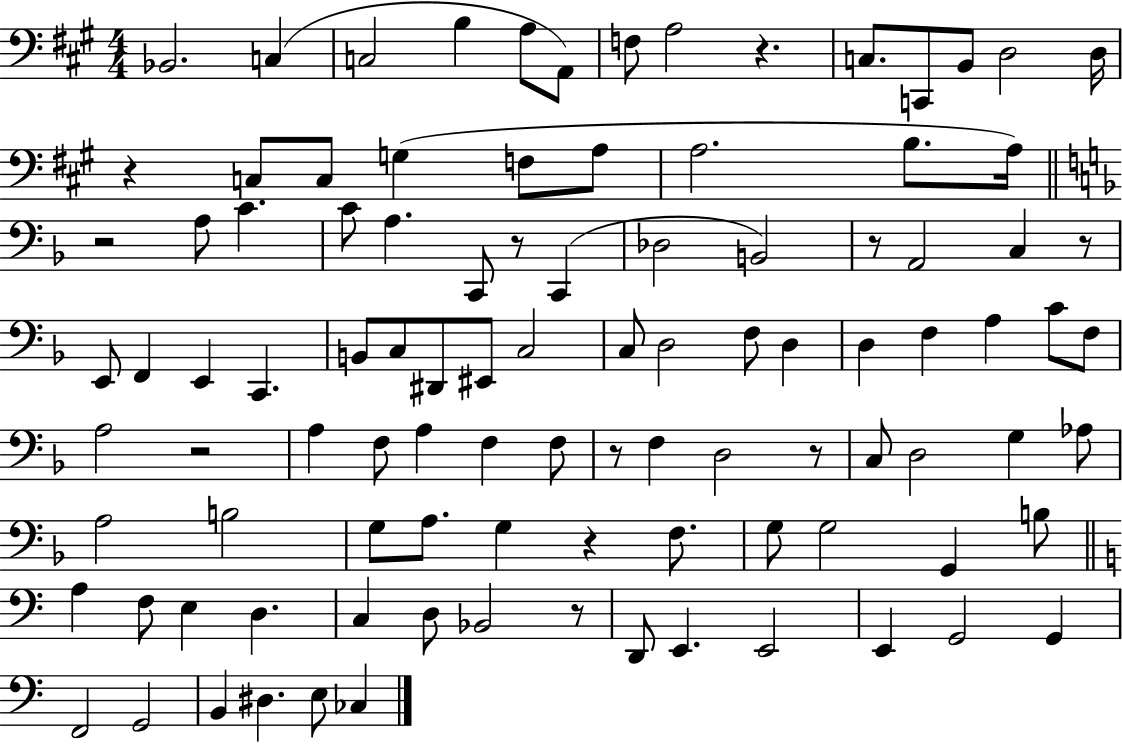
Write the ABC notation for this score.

X:1
T:
M:4/4
L:1/8
K:A clef=bass
_B,,6 (=C,2 | =C,4 B,2 A, A,,) | =F, A,4 z3 | =C,3/2 =C,, B,, D,4 D,/2 |
z2 =C, =C, (=G,2 =F, A, | A,6 B,3/2 A,/2) ||
K:Dm clef=bass
z4 A, C3 | C A,3 C,, z (C,,2 | _D,4 =B,,4) | z A,,4 C,2 z |
E,, F,,2 E,,2 C,,3 | =B,, C, ^D,, ^E,, C,4 | C, D,4 F, D,2 | D,2 F,2 A,2 C F, |
A,4 z4 | A,2 F, A,2 F,2 F, | z F,2 D,4 z | C, D,4 G,2 _A, |
A,4 =B,4 | G, A,3/2 G,2 z2 F,3/2 | G, G,4 G,,2 =B, ||
K:C clef=bass
A,2 F, E,2 D,3 | C,2 D, _B,,4 z | D,, E,,3 E,,4 | E,,2 G,,4 G,,2 |
F,,4 G,,4 | B,,2 ^D,3 E, _C,2 |]